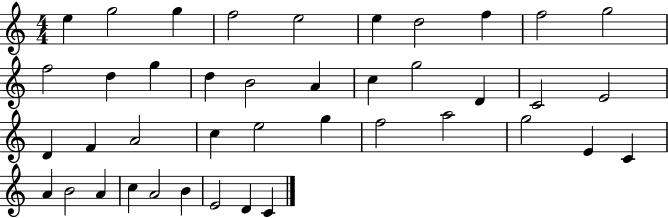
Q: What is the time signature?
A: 4/4